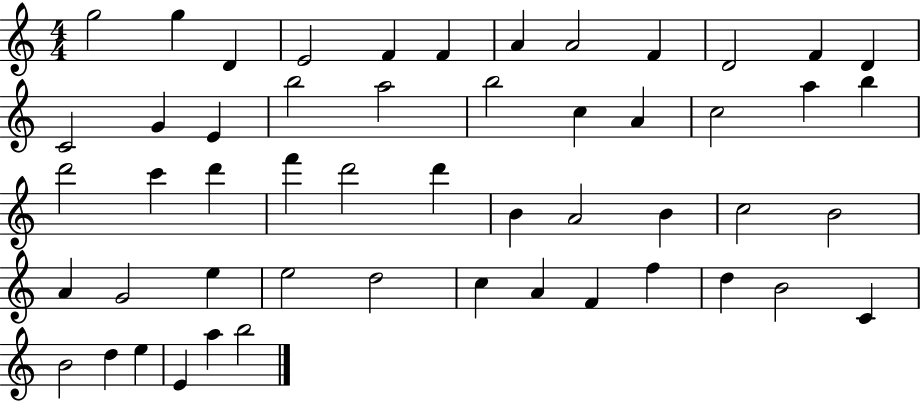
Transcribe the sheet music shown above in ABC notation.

X:1
T:
M:4/4
L:1/8
K:C
g4 g2 D2 | E4 F2 F2 | A2 A4 F2 | D4 F2 D2 |
C4 G2 E2 | b4 a4 | b4 c2 A2 | c4 a2 b2 |
d'4 c'2 d'2 | f'2 d'4 d'2 | B2 A4 B2 | c4 B4 |
A2 G4 e2 | e4 d4 | c2 A2 F2 f2 | d2 B4 C2 |
B4 d2 e2 | E2 a2 b4 |]